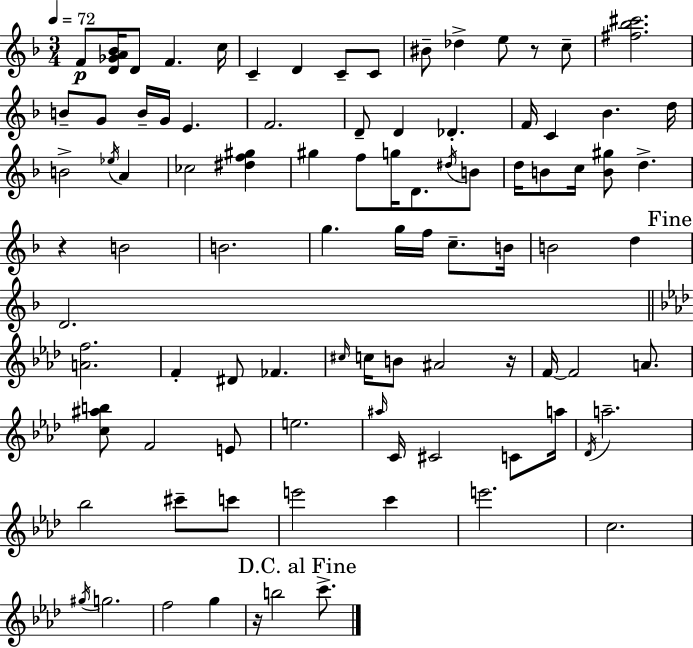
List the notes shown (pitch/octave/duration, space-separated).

F4/e [D4,Gb4,A4,Bb4]/s D4/e F4/q. C5/s C4/q D4/q C4/e C4/e B#4/e Db5/q E5/e R/e C5/e [F#5,Bb5,C#6]/h. B4/e G4/e B4/s G4/s E4/q. F4/h. D4/e D4/q Db4/q. F4/s C4/q Bb4/q. D5/s B4/h {Eb5/s} A4/q Cb5/h [D#5,F5,G#5]/q G#5/q F5/e G5/s D4/e. {D#5/s} B4/e D5/s B4/e C5/s [B4,G#5]/e D5/q. R/q B4/h B4/h. G5/q. G5/s F5/s C5/e. B4/s B4/h D5/q D4/h. [A4,F5]/h. F4/q D#4/e Fb4/q. {C#5/s} C5/s B4/e A#4/h R/s F4/s F4/h A4/e. [C5,A#5,B5]/e F4/h E4/e E5/h. {A#5/s} C4/s C#4/h C4/e A5/s {Db4/s} A5/h. Bb5/h C#6/e C6/e E6/h C6/q E6/h. C5/h. {G#5/s} G5/h. F5/h G5/q R/s B5/h C6/e.